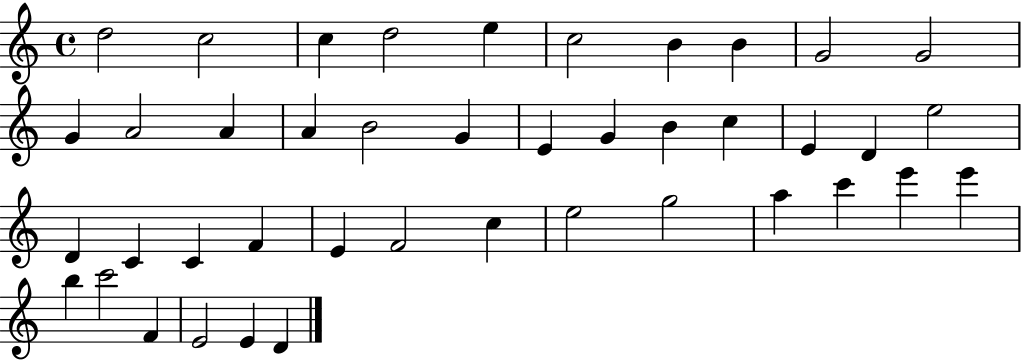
D5/h C5/h C5/q D5/h E5/q C5/h B4/q B4/q G4/h G4/h G4/q A4/h A4/q A4/q B4/h G4/q E4/q G4/q B4/q C5/q E4/q D4/q E5/h D4/q C4/q C4/q F4/q E4/q F4/h C5/q E5/h G5/h A5/q C6/q E6/q E6/q B5/q C6/h F4/q E4/h E4/q D4/q